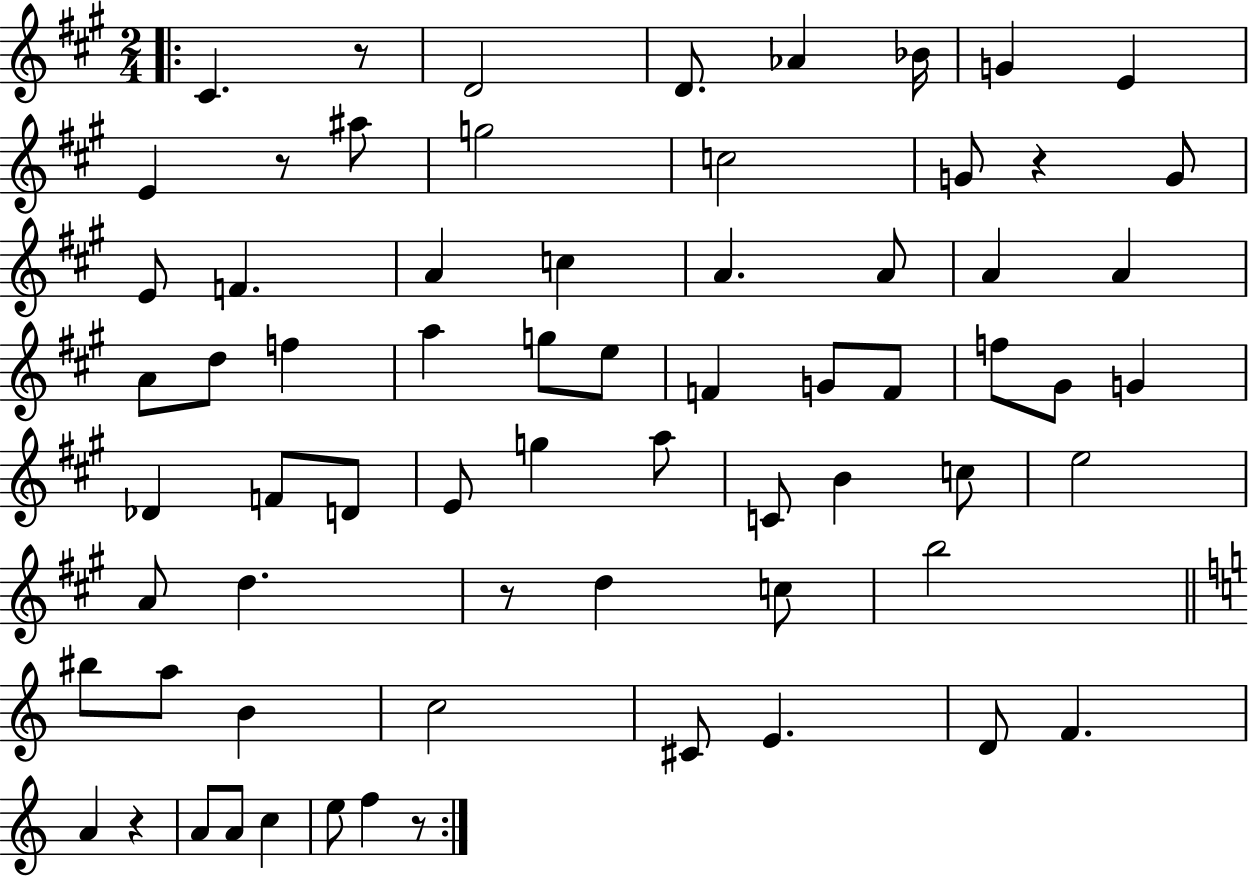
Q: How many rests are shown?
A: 6